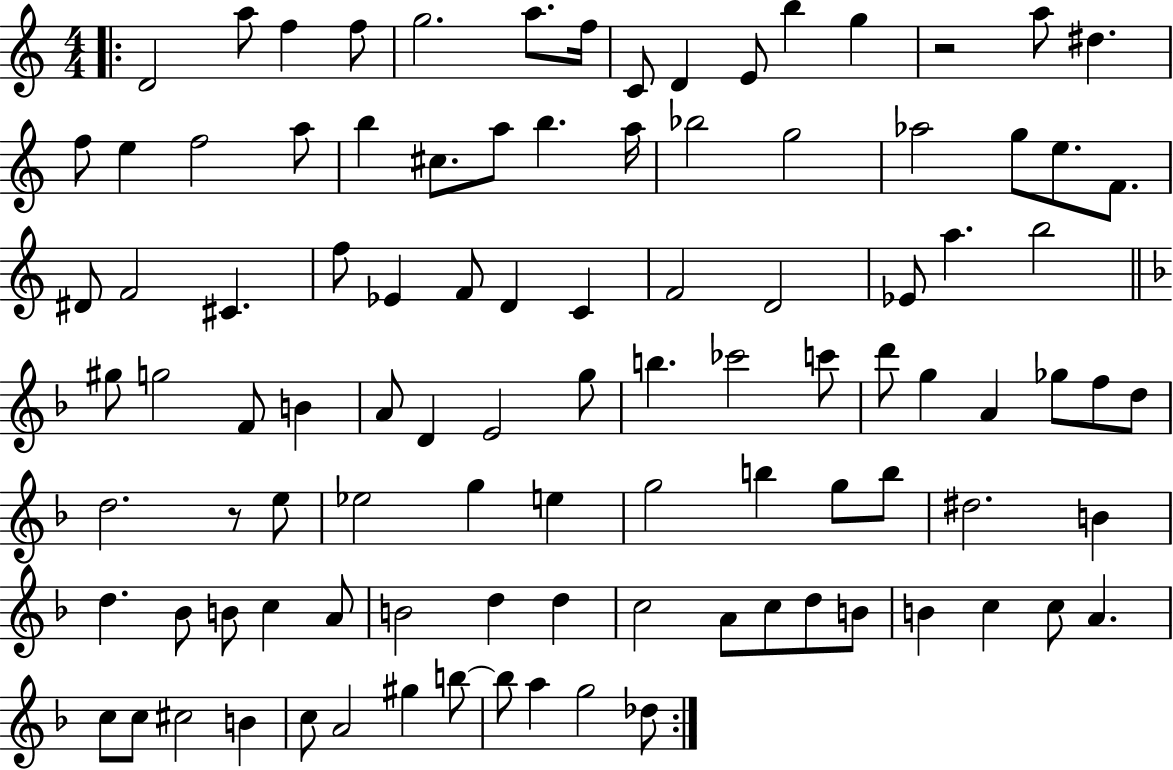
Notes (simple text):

D4/h A5/e F5/q F5/e G5/h. A5/e. F5/s C4/e D4/q E4/e B5/q G5/q R/h A5/e D#5/q. F5/e E5/q F5/h A5/e B5/q C#5/e. A5/e B5/q. A5/s Bb5/h G5/h Ab5/h G5/e E5/e. F4/e. D#4/e F4/h C#4/q. F5/e Eb4/q F4/e D4/q C4/q F4/h D4/h Eb4/e A5/q. B5/h G#5/e G5/h F4/e B4/q A4/e D4/q E4/h G5/e B5/q. Cb6/h C6/e D6/e G5/q A4/q Gb5/e F5/e D5/e D5/h. R/e E5/e Eb5/h G5/q E5/q G5/h B5/q G5/e B5/e D#5/h. B4/q D5/q. Bb4/e B4/e C5/q A4/e B4/h D5/q D5/q C5/h A4/e C5/e D5/e B4/e B4/q C5/q C5/e A4/q. C5/e C5/e C#5/h B4/q C5/e A4/h G#5/q B5/e B5/e A5/q G5/h Db5/e